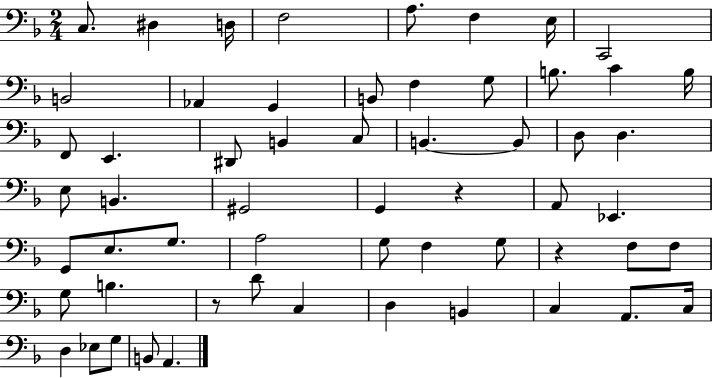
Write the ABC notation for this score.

X:1
T:
M:2/4
L:1/8
K:F clef=bass
C,3/2 ^D,2 =D,/2 | F,4 | A,3/2 F,2 E,/2 | C,,4 |
=B,,4 | _A,,2 G,,2 | =B,, F,2 G, | =B,3/2 C2 =B,/2 |
F,, E,,3 | ^D,, =B,,2 C, | =B,,3- =B,, | D, D,3 |
E, =B,,3 | ^G,,4 | G,,2 z2 | A,, _E,,3 |
G,, E,3/2 G,3/2 | A,4 | G, F,2 G, | z2 F, F, |
G, =B,3 | z D C,2 | D,2 =B,,2 | C,2 A,,3/2 C,/2 |
D,2 _E, G, | =B,, A,,3 |]